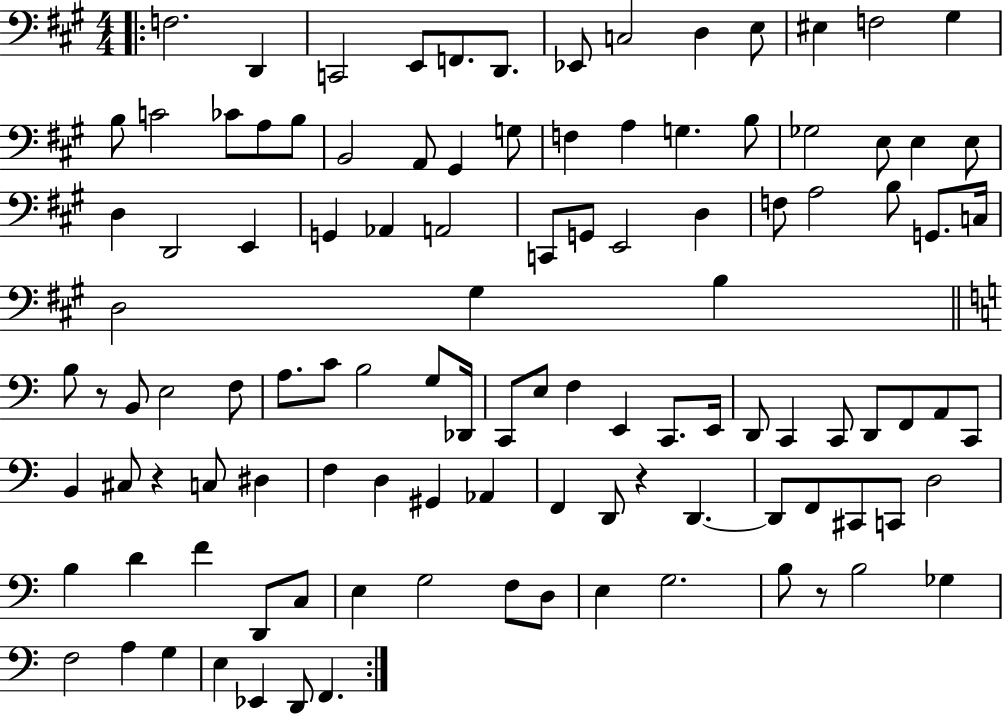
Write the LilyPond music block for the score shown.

{
  \clef bass
  \numericTimeSignature
  \time 4/4
  \key a \major
  \repeat volta 2 { \bar ".|:" f2. d,4 | c,2 e,8 f,8. d,8. | ees,8 c2 d4 e8 | eis4 f2 gis4 | \break b8 c'2 ces'8 a8 b8 | b,2 a,8 gis,4 g8 | f4 a4 g4. b8 | ges2 e8 e4 e8 | \break d4 d,2 e,4 | g,4 aes,4 a,2 | c,8 g,8 e,2 d4 | f8 a2 b8 g,8. c16 | \break d2 gis4 b4 | \bar "||" \break \key c \major b8 r8 b,8 e2 f8 | a8. c'8 b2 g8 des,16 | c,8 e8 f4 e,4 c,8. e,16 | d,8 c,4 c,8 d,8 f,8 a,8 c,8 | \break b,4 cis8 r4 c8 dis4 | f4 d4 gis,4 aes,4 | f,4 d,8 r4 d,4.~ | d,8 f,8 cis,8 c,8 d2 | \break b4 d'4 f'4 d,8 c8 | e4 g2 f8 d8 | e4 g2. | b8 r8 b2 ges4 | \break f2 a4 g4 | e4 ees,4 d,8 f,4. | }
}